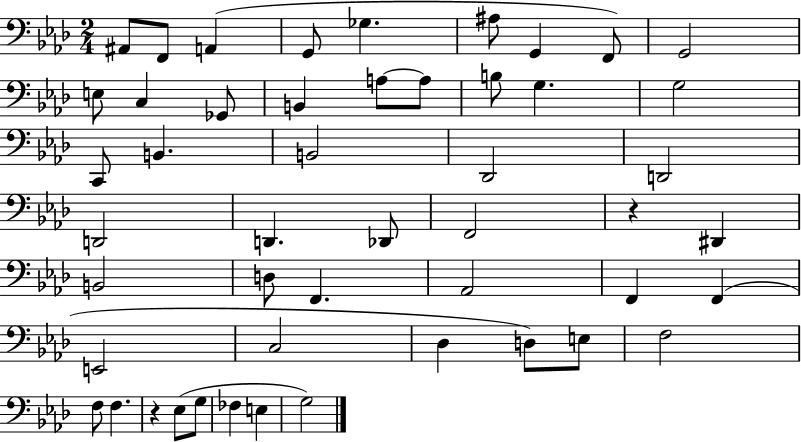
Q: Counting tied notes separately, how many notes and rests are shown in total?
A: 49